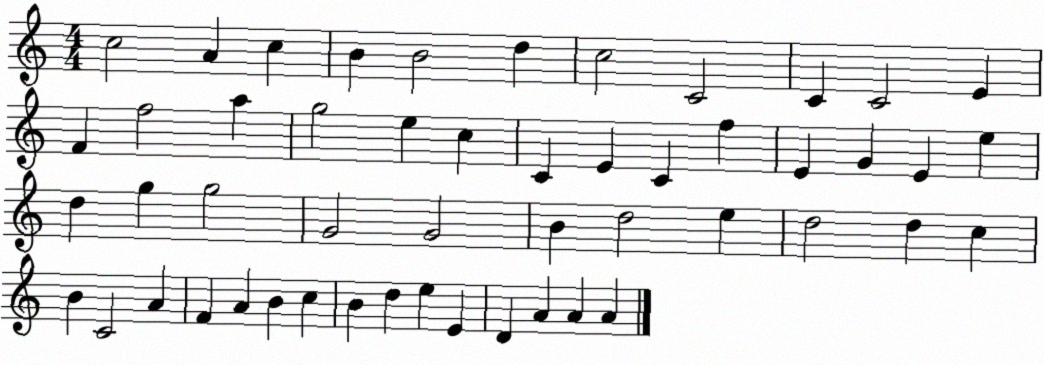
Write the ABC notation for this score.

X:1
T:
M:4/4
L:1/8
K:C
c4 A2 c2 | B2 B4 d2 | c4 C4 | C2 C4 E2 |
F2 f4 a2 | g4 e2 c2 | C2 E2 C2 f2 | E2 G2 E2 e2 |
d2 g2 g4 | G4 G4 | B2 d4 e2 | d4 d2 c2 |
B2 C4 A2 | F2 A2 B2 c2 | B2 d2 e2 E2 | D2 A2 A2 A2 |]